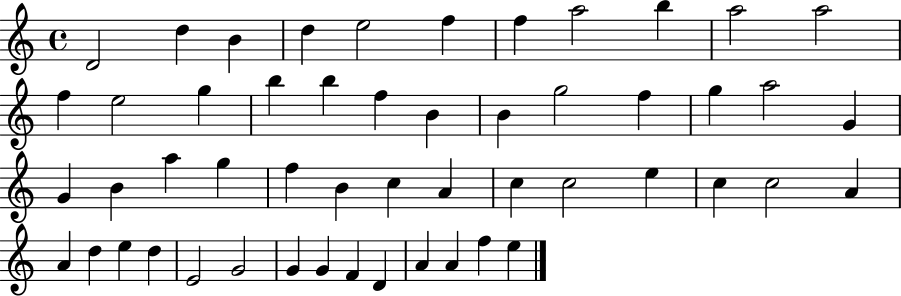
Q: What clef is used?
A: treble